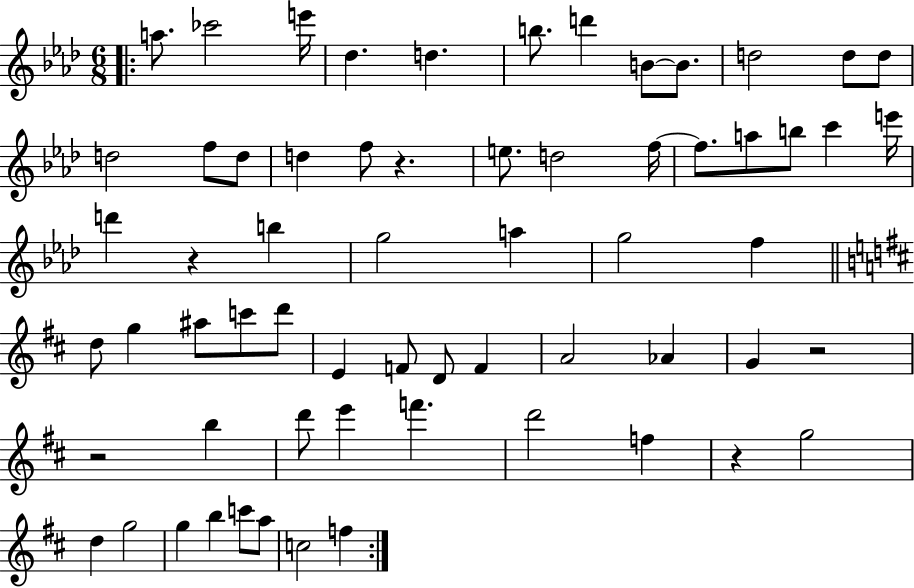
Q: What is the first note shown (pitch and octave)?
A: A5